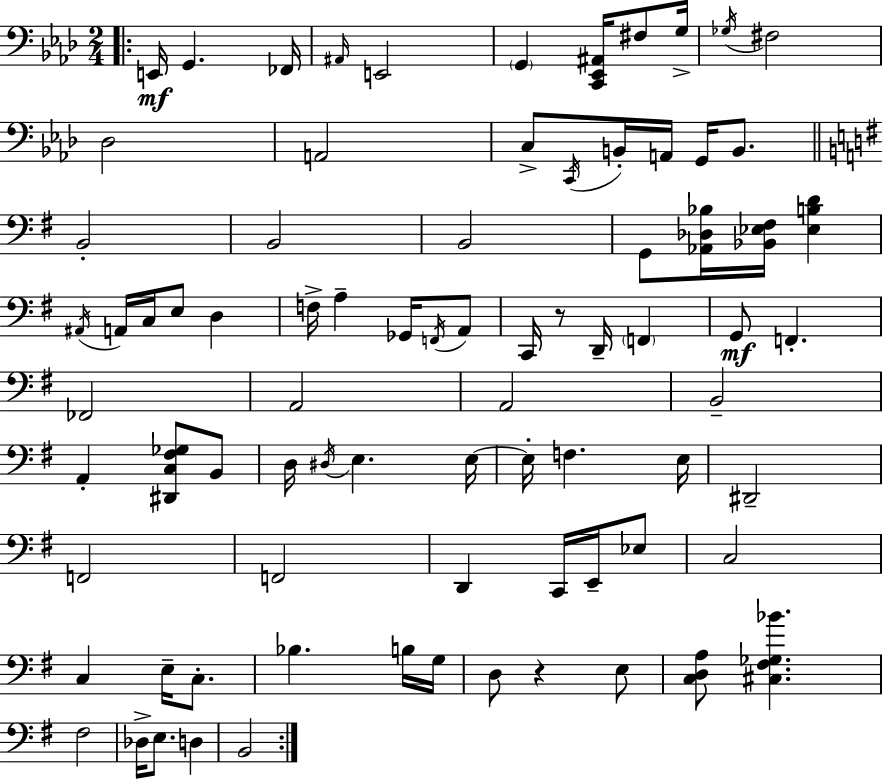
E2/s G2/q. Fb2/s {A#2/s} E2/h G2/q [C2,Eb2,A#2]/s F#3/e G3/s {Gb3/s} F#3/h Db3/h A2/h C3/e {C2/s} B2/s A2/s G2/s B2/e. B2/h B2/h B2/h G2/e [Ab2,Db3,Bb3]/s [Bb2,Eb3,F#3]/s [Eb3,B3,D4]/q {A#2/s} A2/s C3/s E3/e D3/q F3/s A3/q Gb2/s {F2/s} A2/e C2/s R/e D2/s F2/q G2/e F2/q. Fb2/h A2/h A2/h B2/h A2/q [D#2,C3,F#3,Gb3]/e B2/e D3/s {D#3/s} E3/q. E3/s E3/s F3/q. E3/s D#2/h F2/h F2/h D2/q C2/s E2/s Eb3/e C3/h C3/q E3/s C3/e. Bb3/q. B3/s G3/s D3/e R/q E3/e [C3,D3,A3]/e [C#3,F#3,Gb3,Bb4]/q. F#3/h Db3/s E3/e. D3/q B2/h